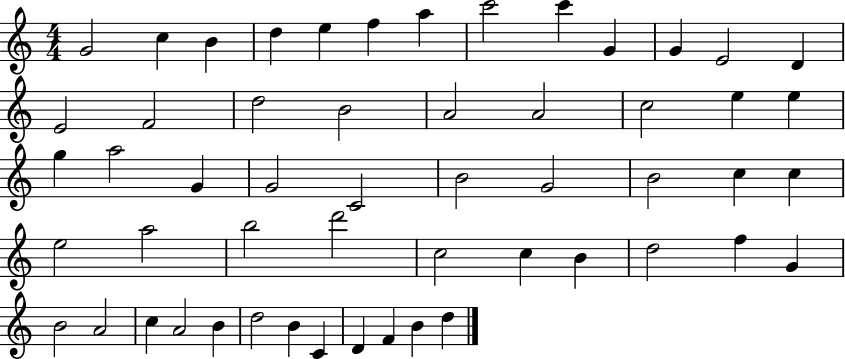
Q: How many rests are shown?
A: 0